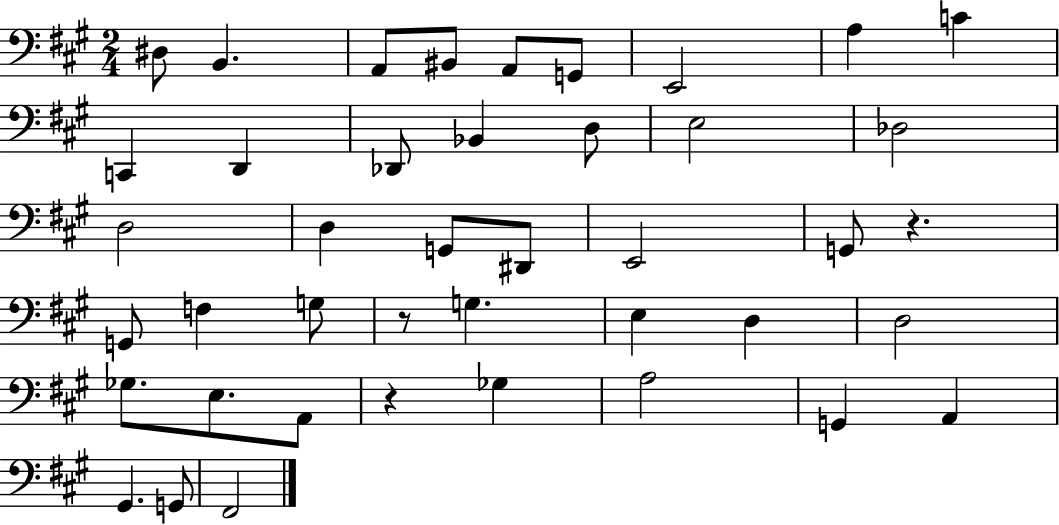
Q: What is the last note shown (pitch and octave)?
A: F#2